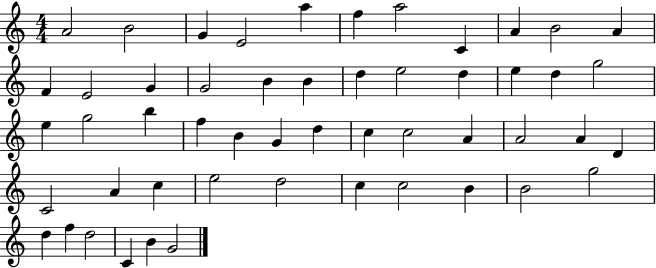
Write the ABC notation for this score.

X:1
T:
M:4/4
L:1/8
K:C
A4 B4 | G2 E4 a2 | f2 a4 C2 | A2 B4 A2 |
F2 E4 G2 | G4 B2 B2 | d2 e4 d2 | e2 d2 g4 |
e2 g4 b2 | f2 B2 G2 d2 | c2 c4 A2 | A4 A2 D2 |
C4 A2 c2 | e4 d4 | c2 c4 B2 | B4 g4 |
d2 f2 d4 | C2 B2 G4 |]